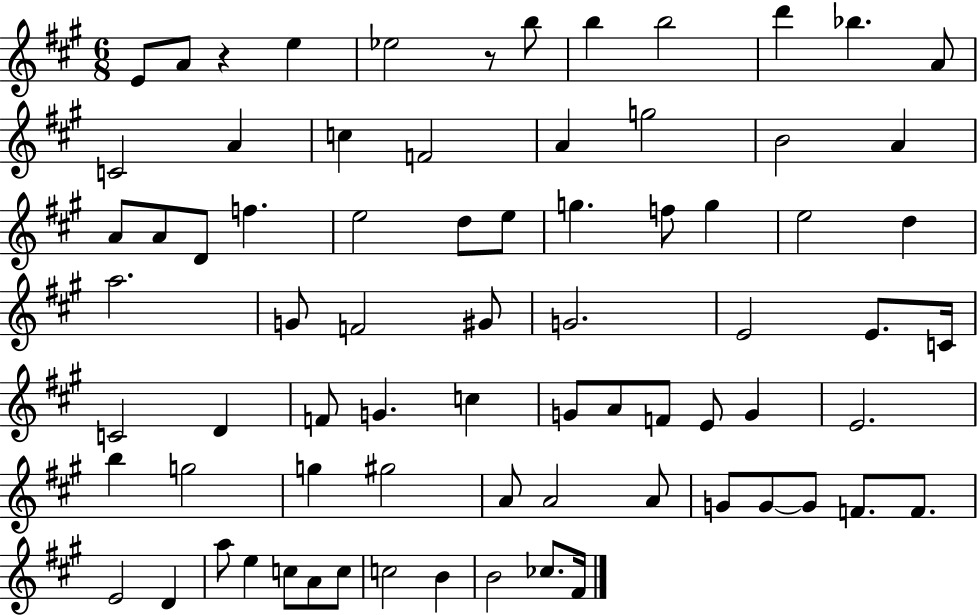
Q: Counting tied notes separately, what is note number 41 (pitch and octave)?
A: F4